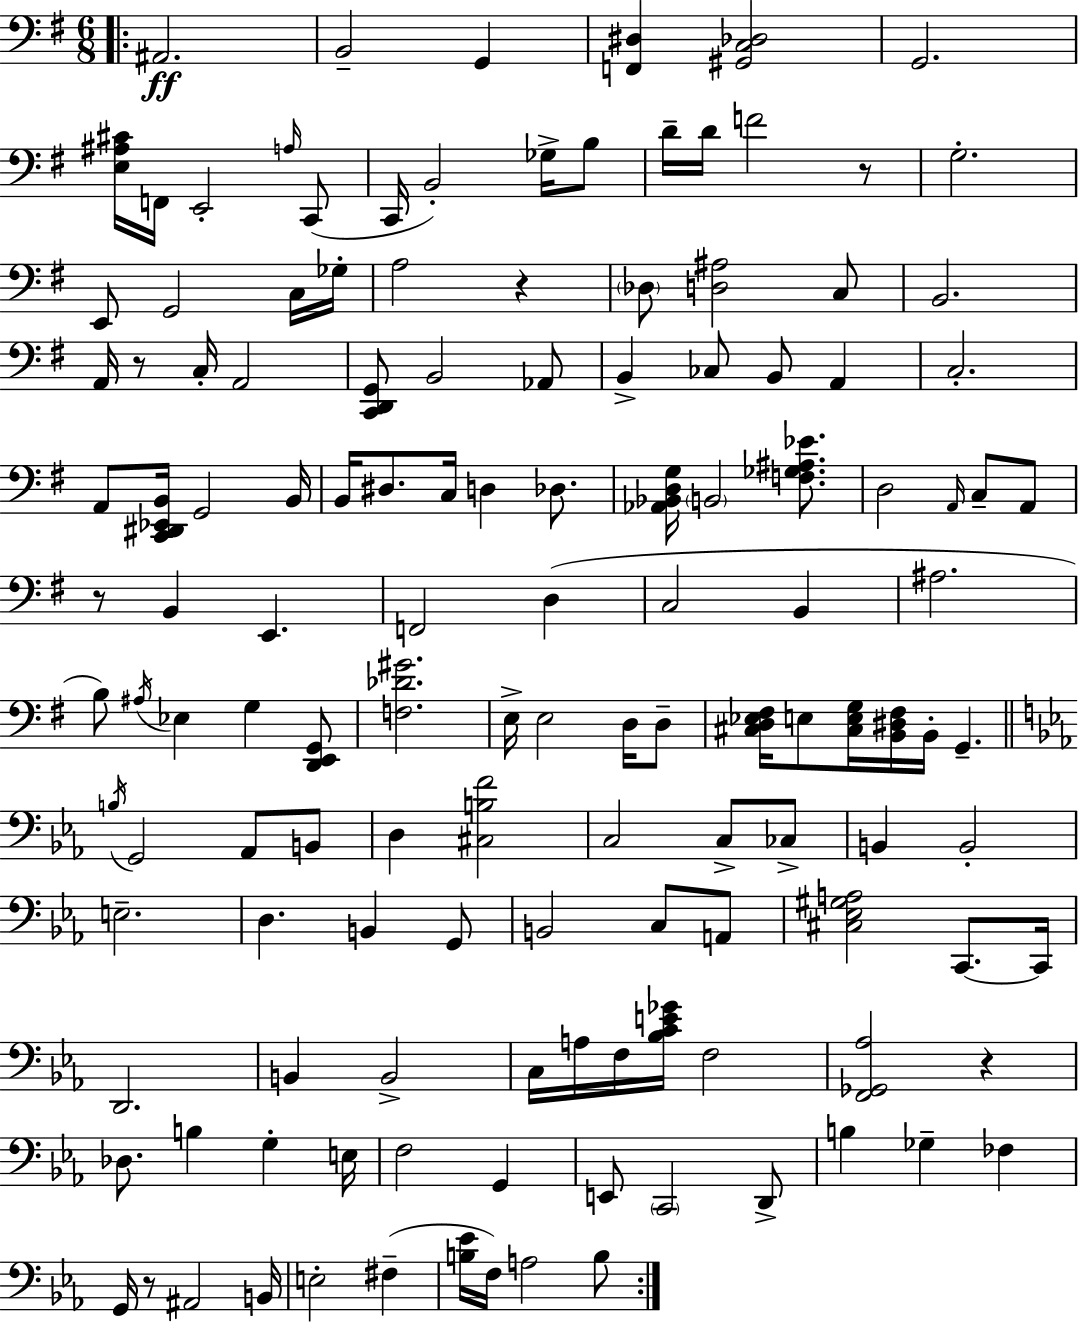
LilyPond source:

{
  \clef bass
  \numericTimeSignature
  \time 6/8
  \key e \minor
  \repeat volta 2 { \bar ".|:" ais,2.\ff | b,2-- g,4 | <f, dis>4 <gis, c des>2 | g,2. | \break <e ais cis'>16 f,16 e,2-. \grace { a16 }( c,8 | c,16 b,2-.) ges16-> b8 | d'16-- d'16 f'2 r8 | g2.-. | \break e,8 g,2 c16 ges16-. | a2 r4 | \parenthesize des8 <d ais>2 c8 | b,2. | \break a,16 r8 c16-. a,2 | <c, d, g,>8 b,2 aes,8 | b,4-> ces8 b,8 a,4 | c2.-. | \break a,8 <c, dis, ees, b,>16 g,2 b,16 | b,16 dis8. c16 d4 des8. | <aes, bes, d g>16 \parenthesize b,2 <f ges ais ees'>8. | d2 \grace { a,16 } c8-- a,8 | \break r8 b,4 e,4. | f,2 d4( | c2 b,4 | ais2. | \break b8) \acciaccatura { ais16 } ees4 g4 <d, e, g,>8 | <f des' gis'>2. | e16-> e2 d16 d8-- | <cis d ees fis>16 e8 <cis e g>16 <b, dis fis>16 b,16-. g,4.-- | \break \bar "||" \break \key ees \major \acciaccatura { b16 } g,2 aes,8 b,8 | d4 <cis b f'>2 | c2 c8-> ces8-> | b,4 b,2-. | \break e2.-- | d4. b,4 g,8 | b,2 c8 a,8 | <cis ees gis a>2 c,8.~ c,16 | \break d,2. | b,4 b,2-> | c16 a16 f16 <bes c' e' ges'>16 f2 | <f, ges, aes>2 r4 | \break des8. b4 g4-. e16 | f2 g,4 | e,8 \parenthesize c,2 d,8-> | b4 ges4-- fes4 | \break g,16 r8 ais,2 b,16 | e2-. fis4--( | <b ees'>16 f16) a2 b8 | }
}